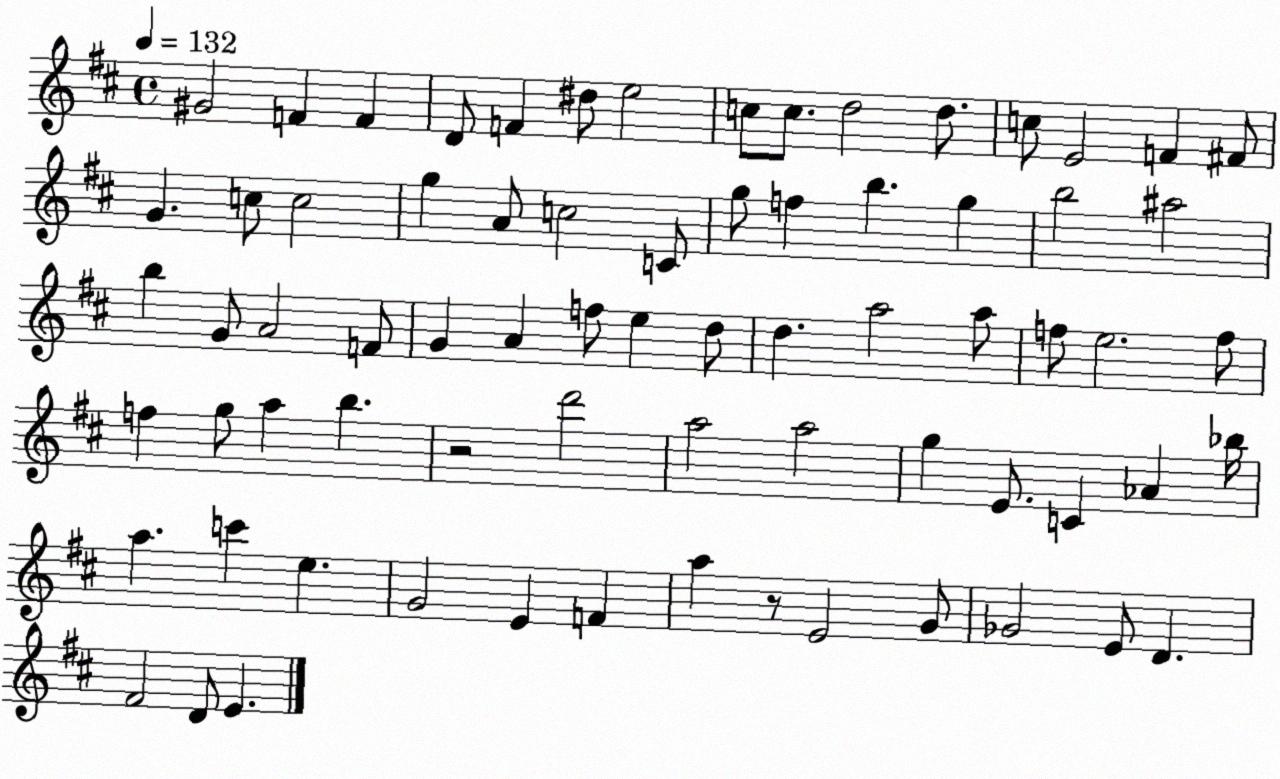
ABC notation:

X:1
T:
M:C
L:1/8
Q:1/4=132
K:D
^G4 =F2 =F2 | D =F2 ^d e4 | =c =c3/2 d4 d3/2 | =c E4 =F2 ^F |
G3 =c =c4 | g2 A =c4 =C | g =f2 b3 g2 | b4 ^a4 |
b2 G A4 =F | G2 A2 =f e2 d | d3 a4 a | =f e6 =f |
=f2 g a2 b3 | z4 d'4 | a4 a4 | g2 E3/2 =C2 _A2 _b/2 |
a3 =c'2 e3 | G4 E2 =F2 | a2 z E4 G | _G4 E D3 |
F4 D E3 |]